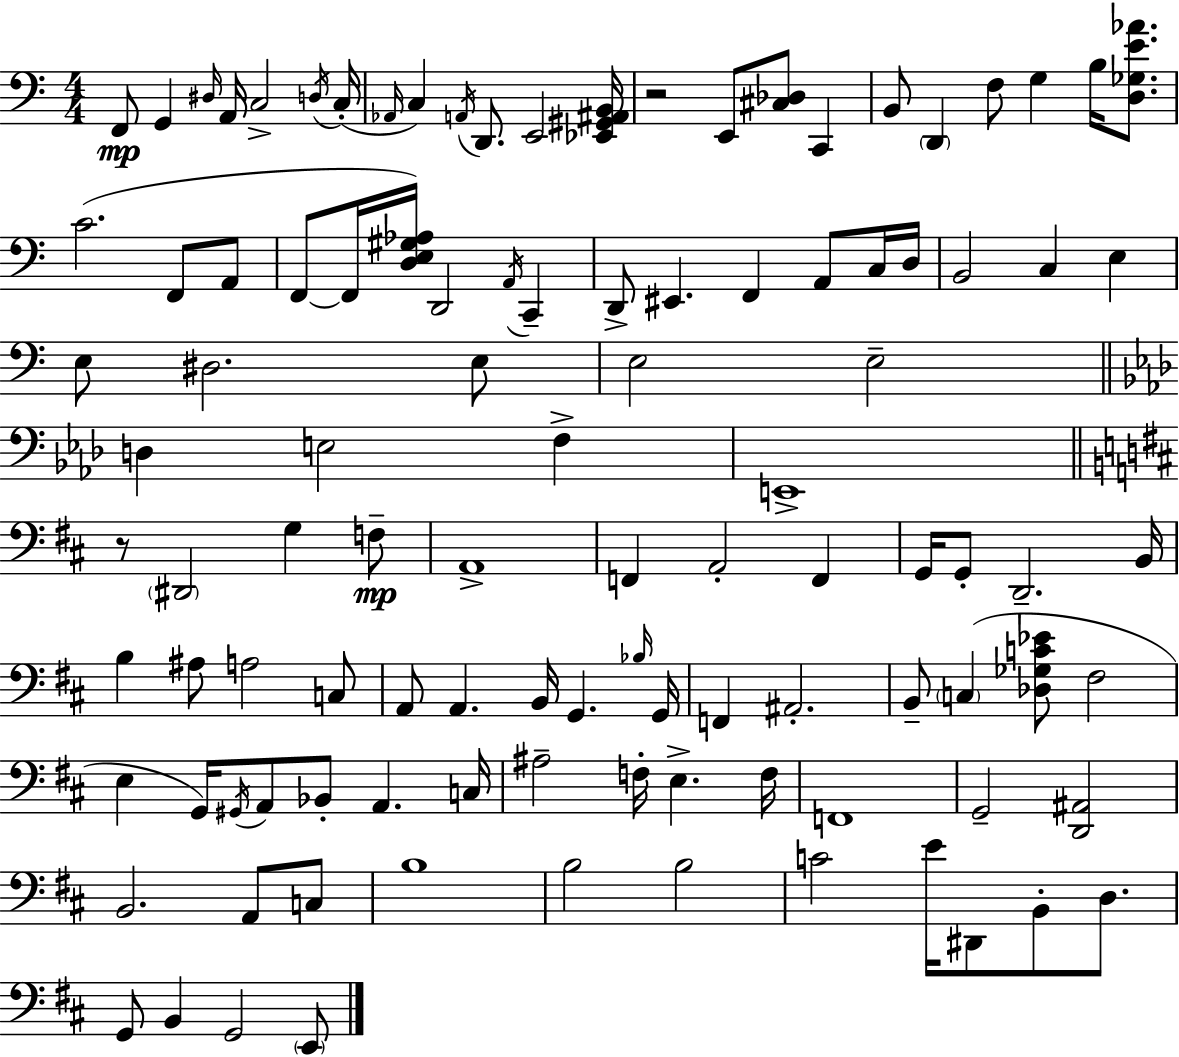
{
  \clef bass
  \numericTimeSignature
  \time 4/4
  \key a \minor
  f,8\mp g,4 \grace { dis16 } a,16 c2-> \acciaccatura { d16 }( c16-. | \grace { aes,16 }) c4 \acciaccatura { a,16 } d,8. e,2 <ees, gis, ais, b,>16 | r2 e,8 <cis des>8 c,4 | b,8 \parenthesize d,4 f8 g4 b16 <d ges e' aes'>8. | \break c'2.( f,8 a,8 | f,8~ f,16 <d e gis aes>16) d,2 \acciaccatura { a,16 } c,4-- | d,8-> eis,4. f,4 a,8 c16 d16 | b,2 c4 e4 | \break e8 dis2. e8 | e2 e2-- | \bar "||" \break \key aes \major d4 e2 f4-> | e,1-> | \bar "||" \break \key b \minor r8 \parenthesize dis,2 g4 f8--\mp | a,1-> | f,4 a,2-. f,4 | g,16 g,8-. d,2.-- b,16 | \break b4 ais8 a2 c8 | a,8 a,4. b,16 g,4. \grace { bes16 } g,16 | f,4 ais,2.-. | b,8-- \parenthesize c4( <des ges c' ees'>8 fis2 | \break e4 g,16) \acciaccatura { gis,16 } a,8 bes,8-. a,4. c16 | ais2-- f16-. e4.-> f16 | f,1 | g,2-- <d, ais,>2 | \break b,2. a,8 c8 | b1 | b2 b2 | c'2 e'16 dis,8 b,8-. d8. | \break g,8 b,4 g,2 \parenthesize e,8 | \bar "|."
}